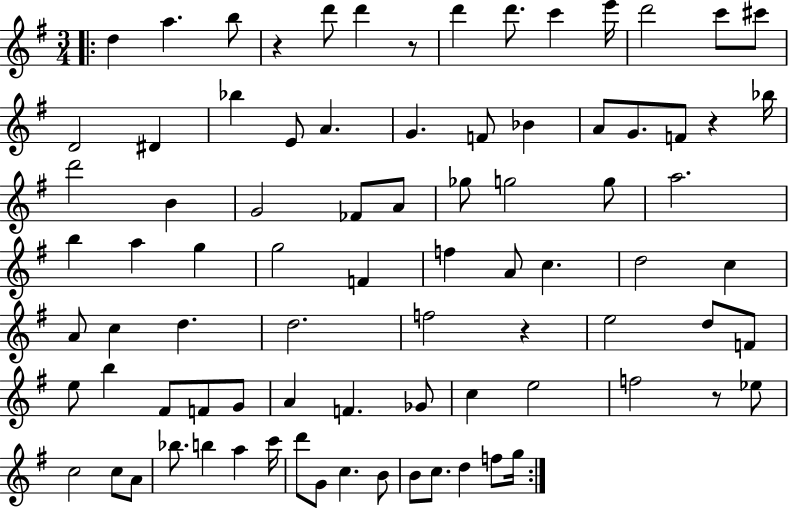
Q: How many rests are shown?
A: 5